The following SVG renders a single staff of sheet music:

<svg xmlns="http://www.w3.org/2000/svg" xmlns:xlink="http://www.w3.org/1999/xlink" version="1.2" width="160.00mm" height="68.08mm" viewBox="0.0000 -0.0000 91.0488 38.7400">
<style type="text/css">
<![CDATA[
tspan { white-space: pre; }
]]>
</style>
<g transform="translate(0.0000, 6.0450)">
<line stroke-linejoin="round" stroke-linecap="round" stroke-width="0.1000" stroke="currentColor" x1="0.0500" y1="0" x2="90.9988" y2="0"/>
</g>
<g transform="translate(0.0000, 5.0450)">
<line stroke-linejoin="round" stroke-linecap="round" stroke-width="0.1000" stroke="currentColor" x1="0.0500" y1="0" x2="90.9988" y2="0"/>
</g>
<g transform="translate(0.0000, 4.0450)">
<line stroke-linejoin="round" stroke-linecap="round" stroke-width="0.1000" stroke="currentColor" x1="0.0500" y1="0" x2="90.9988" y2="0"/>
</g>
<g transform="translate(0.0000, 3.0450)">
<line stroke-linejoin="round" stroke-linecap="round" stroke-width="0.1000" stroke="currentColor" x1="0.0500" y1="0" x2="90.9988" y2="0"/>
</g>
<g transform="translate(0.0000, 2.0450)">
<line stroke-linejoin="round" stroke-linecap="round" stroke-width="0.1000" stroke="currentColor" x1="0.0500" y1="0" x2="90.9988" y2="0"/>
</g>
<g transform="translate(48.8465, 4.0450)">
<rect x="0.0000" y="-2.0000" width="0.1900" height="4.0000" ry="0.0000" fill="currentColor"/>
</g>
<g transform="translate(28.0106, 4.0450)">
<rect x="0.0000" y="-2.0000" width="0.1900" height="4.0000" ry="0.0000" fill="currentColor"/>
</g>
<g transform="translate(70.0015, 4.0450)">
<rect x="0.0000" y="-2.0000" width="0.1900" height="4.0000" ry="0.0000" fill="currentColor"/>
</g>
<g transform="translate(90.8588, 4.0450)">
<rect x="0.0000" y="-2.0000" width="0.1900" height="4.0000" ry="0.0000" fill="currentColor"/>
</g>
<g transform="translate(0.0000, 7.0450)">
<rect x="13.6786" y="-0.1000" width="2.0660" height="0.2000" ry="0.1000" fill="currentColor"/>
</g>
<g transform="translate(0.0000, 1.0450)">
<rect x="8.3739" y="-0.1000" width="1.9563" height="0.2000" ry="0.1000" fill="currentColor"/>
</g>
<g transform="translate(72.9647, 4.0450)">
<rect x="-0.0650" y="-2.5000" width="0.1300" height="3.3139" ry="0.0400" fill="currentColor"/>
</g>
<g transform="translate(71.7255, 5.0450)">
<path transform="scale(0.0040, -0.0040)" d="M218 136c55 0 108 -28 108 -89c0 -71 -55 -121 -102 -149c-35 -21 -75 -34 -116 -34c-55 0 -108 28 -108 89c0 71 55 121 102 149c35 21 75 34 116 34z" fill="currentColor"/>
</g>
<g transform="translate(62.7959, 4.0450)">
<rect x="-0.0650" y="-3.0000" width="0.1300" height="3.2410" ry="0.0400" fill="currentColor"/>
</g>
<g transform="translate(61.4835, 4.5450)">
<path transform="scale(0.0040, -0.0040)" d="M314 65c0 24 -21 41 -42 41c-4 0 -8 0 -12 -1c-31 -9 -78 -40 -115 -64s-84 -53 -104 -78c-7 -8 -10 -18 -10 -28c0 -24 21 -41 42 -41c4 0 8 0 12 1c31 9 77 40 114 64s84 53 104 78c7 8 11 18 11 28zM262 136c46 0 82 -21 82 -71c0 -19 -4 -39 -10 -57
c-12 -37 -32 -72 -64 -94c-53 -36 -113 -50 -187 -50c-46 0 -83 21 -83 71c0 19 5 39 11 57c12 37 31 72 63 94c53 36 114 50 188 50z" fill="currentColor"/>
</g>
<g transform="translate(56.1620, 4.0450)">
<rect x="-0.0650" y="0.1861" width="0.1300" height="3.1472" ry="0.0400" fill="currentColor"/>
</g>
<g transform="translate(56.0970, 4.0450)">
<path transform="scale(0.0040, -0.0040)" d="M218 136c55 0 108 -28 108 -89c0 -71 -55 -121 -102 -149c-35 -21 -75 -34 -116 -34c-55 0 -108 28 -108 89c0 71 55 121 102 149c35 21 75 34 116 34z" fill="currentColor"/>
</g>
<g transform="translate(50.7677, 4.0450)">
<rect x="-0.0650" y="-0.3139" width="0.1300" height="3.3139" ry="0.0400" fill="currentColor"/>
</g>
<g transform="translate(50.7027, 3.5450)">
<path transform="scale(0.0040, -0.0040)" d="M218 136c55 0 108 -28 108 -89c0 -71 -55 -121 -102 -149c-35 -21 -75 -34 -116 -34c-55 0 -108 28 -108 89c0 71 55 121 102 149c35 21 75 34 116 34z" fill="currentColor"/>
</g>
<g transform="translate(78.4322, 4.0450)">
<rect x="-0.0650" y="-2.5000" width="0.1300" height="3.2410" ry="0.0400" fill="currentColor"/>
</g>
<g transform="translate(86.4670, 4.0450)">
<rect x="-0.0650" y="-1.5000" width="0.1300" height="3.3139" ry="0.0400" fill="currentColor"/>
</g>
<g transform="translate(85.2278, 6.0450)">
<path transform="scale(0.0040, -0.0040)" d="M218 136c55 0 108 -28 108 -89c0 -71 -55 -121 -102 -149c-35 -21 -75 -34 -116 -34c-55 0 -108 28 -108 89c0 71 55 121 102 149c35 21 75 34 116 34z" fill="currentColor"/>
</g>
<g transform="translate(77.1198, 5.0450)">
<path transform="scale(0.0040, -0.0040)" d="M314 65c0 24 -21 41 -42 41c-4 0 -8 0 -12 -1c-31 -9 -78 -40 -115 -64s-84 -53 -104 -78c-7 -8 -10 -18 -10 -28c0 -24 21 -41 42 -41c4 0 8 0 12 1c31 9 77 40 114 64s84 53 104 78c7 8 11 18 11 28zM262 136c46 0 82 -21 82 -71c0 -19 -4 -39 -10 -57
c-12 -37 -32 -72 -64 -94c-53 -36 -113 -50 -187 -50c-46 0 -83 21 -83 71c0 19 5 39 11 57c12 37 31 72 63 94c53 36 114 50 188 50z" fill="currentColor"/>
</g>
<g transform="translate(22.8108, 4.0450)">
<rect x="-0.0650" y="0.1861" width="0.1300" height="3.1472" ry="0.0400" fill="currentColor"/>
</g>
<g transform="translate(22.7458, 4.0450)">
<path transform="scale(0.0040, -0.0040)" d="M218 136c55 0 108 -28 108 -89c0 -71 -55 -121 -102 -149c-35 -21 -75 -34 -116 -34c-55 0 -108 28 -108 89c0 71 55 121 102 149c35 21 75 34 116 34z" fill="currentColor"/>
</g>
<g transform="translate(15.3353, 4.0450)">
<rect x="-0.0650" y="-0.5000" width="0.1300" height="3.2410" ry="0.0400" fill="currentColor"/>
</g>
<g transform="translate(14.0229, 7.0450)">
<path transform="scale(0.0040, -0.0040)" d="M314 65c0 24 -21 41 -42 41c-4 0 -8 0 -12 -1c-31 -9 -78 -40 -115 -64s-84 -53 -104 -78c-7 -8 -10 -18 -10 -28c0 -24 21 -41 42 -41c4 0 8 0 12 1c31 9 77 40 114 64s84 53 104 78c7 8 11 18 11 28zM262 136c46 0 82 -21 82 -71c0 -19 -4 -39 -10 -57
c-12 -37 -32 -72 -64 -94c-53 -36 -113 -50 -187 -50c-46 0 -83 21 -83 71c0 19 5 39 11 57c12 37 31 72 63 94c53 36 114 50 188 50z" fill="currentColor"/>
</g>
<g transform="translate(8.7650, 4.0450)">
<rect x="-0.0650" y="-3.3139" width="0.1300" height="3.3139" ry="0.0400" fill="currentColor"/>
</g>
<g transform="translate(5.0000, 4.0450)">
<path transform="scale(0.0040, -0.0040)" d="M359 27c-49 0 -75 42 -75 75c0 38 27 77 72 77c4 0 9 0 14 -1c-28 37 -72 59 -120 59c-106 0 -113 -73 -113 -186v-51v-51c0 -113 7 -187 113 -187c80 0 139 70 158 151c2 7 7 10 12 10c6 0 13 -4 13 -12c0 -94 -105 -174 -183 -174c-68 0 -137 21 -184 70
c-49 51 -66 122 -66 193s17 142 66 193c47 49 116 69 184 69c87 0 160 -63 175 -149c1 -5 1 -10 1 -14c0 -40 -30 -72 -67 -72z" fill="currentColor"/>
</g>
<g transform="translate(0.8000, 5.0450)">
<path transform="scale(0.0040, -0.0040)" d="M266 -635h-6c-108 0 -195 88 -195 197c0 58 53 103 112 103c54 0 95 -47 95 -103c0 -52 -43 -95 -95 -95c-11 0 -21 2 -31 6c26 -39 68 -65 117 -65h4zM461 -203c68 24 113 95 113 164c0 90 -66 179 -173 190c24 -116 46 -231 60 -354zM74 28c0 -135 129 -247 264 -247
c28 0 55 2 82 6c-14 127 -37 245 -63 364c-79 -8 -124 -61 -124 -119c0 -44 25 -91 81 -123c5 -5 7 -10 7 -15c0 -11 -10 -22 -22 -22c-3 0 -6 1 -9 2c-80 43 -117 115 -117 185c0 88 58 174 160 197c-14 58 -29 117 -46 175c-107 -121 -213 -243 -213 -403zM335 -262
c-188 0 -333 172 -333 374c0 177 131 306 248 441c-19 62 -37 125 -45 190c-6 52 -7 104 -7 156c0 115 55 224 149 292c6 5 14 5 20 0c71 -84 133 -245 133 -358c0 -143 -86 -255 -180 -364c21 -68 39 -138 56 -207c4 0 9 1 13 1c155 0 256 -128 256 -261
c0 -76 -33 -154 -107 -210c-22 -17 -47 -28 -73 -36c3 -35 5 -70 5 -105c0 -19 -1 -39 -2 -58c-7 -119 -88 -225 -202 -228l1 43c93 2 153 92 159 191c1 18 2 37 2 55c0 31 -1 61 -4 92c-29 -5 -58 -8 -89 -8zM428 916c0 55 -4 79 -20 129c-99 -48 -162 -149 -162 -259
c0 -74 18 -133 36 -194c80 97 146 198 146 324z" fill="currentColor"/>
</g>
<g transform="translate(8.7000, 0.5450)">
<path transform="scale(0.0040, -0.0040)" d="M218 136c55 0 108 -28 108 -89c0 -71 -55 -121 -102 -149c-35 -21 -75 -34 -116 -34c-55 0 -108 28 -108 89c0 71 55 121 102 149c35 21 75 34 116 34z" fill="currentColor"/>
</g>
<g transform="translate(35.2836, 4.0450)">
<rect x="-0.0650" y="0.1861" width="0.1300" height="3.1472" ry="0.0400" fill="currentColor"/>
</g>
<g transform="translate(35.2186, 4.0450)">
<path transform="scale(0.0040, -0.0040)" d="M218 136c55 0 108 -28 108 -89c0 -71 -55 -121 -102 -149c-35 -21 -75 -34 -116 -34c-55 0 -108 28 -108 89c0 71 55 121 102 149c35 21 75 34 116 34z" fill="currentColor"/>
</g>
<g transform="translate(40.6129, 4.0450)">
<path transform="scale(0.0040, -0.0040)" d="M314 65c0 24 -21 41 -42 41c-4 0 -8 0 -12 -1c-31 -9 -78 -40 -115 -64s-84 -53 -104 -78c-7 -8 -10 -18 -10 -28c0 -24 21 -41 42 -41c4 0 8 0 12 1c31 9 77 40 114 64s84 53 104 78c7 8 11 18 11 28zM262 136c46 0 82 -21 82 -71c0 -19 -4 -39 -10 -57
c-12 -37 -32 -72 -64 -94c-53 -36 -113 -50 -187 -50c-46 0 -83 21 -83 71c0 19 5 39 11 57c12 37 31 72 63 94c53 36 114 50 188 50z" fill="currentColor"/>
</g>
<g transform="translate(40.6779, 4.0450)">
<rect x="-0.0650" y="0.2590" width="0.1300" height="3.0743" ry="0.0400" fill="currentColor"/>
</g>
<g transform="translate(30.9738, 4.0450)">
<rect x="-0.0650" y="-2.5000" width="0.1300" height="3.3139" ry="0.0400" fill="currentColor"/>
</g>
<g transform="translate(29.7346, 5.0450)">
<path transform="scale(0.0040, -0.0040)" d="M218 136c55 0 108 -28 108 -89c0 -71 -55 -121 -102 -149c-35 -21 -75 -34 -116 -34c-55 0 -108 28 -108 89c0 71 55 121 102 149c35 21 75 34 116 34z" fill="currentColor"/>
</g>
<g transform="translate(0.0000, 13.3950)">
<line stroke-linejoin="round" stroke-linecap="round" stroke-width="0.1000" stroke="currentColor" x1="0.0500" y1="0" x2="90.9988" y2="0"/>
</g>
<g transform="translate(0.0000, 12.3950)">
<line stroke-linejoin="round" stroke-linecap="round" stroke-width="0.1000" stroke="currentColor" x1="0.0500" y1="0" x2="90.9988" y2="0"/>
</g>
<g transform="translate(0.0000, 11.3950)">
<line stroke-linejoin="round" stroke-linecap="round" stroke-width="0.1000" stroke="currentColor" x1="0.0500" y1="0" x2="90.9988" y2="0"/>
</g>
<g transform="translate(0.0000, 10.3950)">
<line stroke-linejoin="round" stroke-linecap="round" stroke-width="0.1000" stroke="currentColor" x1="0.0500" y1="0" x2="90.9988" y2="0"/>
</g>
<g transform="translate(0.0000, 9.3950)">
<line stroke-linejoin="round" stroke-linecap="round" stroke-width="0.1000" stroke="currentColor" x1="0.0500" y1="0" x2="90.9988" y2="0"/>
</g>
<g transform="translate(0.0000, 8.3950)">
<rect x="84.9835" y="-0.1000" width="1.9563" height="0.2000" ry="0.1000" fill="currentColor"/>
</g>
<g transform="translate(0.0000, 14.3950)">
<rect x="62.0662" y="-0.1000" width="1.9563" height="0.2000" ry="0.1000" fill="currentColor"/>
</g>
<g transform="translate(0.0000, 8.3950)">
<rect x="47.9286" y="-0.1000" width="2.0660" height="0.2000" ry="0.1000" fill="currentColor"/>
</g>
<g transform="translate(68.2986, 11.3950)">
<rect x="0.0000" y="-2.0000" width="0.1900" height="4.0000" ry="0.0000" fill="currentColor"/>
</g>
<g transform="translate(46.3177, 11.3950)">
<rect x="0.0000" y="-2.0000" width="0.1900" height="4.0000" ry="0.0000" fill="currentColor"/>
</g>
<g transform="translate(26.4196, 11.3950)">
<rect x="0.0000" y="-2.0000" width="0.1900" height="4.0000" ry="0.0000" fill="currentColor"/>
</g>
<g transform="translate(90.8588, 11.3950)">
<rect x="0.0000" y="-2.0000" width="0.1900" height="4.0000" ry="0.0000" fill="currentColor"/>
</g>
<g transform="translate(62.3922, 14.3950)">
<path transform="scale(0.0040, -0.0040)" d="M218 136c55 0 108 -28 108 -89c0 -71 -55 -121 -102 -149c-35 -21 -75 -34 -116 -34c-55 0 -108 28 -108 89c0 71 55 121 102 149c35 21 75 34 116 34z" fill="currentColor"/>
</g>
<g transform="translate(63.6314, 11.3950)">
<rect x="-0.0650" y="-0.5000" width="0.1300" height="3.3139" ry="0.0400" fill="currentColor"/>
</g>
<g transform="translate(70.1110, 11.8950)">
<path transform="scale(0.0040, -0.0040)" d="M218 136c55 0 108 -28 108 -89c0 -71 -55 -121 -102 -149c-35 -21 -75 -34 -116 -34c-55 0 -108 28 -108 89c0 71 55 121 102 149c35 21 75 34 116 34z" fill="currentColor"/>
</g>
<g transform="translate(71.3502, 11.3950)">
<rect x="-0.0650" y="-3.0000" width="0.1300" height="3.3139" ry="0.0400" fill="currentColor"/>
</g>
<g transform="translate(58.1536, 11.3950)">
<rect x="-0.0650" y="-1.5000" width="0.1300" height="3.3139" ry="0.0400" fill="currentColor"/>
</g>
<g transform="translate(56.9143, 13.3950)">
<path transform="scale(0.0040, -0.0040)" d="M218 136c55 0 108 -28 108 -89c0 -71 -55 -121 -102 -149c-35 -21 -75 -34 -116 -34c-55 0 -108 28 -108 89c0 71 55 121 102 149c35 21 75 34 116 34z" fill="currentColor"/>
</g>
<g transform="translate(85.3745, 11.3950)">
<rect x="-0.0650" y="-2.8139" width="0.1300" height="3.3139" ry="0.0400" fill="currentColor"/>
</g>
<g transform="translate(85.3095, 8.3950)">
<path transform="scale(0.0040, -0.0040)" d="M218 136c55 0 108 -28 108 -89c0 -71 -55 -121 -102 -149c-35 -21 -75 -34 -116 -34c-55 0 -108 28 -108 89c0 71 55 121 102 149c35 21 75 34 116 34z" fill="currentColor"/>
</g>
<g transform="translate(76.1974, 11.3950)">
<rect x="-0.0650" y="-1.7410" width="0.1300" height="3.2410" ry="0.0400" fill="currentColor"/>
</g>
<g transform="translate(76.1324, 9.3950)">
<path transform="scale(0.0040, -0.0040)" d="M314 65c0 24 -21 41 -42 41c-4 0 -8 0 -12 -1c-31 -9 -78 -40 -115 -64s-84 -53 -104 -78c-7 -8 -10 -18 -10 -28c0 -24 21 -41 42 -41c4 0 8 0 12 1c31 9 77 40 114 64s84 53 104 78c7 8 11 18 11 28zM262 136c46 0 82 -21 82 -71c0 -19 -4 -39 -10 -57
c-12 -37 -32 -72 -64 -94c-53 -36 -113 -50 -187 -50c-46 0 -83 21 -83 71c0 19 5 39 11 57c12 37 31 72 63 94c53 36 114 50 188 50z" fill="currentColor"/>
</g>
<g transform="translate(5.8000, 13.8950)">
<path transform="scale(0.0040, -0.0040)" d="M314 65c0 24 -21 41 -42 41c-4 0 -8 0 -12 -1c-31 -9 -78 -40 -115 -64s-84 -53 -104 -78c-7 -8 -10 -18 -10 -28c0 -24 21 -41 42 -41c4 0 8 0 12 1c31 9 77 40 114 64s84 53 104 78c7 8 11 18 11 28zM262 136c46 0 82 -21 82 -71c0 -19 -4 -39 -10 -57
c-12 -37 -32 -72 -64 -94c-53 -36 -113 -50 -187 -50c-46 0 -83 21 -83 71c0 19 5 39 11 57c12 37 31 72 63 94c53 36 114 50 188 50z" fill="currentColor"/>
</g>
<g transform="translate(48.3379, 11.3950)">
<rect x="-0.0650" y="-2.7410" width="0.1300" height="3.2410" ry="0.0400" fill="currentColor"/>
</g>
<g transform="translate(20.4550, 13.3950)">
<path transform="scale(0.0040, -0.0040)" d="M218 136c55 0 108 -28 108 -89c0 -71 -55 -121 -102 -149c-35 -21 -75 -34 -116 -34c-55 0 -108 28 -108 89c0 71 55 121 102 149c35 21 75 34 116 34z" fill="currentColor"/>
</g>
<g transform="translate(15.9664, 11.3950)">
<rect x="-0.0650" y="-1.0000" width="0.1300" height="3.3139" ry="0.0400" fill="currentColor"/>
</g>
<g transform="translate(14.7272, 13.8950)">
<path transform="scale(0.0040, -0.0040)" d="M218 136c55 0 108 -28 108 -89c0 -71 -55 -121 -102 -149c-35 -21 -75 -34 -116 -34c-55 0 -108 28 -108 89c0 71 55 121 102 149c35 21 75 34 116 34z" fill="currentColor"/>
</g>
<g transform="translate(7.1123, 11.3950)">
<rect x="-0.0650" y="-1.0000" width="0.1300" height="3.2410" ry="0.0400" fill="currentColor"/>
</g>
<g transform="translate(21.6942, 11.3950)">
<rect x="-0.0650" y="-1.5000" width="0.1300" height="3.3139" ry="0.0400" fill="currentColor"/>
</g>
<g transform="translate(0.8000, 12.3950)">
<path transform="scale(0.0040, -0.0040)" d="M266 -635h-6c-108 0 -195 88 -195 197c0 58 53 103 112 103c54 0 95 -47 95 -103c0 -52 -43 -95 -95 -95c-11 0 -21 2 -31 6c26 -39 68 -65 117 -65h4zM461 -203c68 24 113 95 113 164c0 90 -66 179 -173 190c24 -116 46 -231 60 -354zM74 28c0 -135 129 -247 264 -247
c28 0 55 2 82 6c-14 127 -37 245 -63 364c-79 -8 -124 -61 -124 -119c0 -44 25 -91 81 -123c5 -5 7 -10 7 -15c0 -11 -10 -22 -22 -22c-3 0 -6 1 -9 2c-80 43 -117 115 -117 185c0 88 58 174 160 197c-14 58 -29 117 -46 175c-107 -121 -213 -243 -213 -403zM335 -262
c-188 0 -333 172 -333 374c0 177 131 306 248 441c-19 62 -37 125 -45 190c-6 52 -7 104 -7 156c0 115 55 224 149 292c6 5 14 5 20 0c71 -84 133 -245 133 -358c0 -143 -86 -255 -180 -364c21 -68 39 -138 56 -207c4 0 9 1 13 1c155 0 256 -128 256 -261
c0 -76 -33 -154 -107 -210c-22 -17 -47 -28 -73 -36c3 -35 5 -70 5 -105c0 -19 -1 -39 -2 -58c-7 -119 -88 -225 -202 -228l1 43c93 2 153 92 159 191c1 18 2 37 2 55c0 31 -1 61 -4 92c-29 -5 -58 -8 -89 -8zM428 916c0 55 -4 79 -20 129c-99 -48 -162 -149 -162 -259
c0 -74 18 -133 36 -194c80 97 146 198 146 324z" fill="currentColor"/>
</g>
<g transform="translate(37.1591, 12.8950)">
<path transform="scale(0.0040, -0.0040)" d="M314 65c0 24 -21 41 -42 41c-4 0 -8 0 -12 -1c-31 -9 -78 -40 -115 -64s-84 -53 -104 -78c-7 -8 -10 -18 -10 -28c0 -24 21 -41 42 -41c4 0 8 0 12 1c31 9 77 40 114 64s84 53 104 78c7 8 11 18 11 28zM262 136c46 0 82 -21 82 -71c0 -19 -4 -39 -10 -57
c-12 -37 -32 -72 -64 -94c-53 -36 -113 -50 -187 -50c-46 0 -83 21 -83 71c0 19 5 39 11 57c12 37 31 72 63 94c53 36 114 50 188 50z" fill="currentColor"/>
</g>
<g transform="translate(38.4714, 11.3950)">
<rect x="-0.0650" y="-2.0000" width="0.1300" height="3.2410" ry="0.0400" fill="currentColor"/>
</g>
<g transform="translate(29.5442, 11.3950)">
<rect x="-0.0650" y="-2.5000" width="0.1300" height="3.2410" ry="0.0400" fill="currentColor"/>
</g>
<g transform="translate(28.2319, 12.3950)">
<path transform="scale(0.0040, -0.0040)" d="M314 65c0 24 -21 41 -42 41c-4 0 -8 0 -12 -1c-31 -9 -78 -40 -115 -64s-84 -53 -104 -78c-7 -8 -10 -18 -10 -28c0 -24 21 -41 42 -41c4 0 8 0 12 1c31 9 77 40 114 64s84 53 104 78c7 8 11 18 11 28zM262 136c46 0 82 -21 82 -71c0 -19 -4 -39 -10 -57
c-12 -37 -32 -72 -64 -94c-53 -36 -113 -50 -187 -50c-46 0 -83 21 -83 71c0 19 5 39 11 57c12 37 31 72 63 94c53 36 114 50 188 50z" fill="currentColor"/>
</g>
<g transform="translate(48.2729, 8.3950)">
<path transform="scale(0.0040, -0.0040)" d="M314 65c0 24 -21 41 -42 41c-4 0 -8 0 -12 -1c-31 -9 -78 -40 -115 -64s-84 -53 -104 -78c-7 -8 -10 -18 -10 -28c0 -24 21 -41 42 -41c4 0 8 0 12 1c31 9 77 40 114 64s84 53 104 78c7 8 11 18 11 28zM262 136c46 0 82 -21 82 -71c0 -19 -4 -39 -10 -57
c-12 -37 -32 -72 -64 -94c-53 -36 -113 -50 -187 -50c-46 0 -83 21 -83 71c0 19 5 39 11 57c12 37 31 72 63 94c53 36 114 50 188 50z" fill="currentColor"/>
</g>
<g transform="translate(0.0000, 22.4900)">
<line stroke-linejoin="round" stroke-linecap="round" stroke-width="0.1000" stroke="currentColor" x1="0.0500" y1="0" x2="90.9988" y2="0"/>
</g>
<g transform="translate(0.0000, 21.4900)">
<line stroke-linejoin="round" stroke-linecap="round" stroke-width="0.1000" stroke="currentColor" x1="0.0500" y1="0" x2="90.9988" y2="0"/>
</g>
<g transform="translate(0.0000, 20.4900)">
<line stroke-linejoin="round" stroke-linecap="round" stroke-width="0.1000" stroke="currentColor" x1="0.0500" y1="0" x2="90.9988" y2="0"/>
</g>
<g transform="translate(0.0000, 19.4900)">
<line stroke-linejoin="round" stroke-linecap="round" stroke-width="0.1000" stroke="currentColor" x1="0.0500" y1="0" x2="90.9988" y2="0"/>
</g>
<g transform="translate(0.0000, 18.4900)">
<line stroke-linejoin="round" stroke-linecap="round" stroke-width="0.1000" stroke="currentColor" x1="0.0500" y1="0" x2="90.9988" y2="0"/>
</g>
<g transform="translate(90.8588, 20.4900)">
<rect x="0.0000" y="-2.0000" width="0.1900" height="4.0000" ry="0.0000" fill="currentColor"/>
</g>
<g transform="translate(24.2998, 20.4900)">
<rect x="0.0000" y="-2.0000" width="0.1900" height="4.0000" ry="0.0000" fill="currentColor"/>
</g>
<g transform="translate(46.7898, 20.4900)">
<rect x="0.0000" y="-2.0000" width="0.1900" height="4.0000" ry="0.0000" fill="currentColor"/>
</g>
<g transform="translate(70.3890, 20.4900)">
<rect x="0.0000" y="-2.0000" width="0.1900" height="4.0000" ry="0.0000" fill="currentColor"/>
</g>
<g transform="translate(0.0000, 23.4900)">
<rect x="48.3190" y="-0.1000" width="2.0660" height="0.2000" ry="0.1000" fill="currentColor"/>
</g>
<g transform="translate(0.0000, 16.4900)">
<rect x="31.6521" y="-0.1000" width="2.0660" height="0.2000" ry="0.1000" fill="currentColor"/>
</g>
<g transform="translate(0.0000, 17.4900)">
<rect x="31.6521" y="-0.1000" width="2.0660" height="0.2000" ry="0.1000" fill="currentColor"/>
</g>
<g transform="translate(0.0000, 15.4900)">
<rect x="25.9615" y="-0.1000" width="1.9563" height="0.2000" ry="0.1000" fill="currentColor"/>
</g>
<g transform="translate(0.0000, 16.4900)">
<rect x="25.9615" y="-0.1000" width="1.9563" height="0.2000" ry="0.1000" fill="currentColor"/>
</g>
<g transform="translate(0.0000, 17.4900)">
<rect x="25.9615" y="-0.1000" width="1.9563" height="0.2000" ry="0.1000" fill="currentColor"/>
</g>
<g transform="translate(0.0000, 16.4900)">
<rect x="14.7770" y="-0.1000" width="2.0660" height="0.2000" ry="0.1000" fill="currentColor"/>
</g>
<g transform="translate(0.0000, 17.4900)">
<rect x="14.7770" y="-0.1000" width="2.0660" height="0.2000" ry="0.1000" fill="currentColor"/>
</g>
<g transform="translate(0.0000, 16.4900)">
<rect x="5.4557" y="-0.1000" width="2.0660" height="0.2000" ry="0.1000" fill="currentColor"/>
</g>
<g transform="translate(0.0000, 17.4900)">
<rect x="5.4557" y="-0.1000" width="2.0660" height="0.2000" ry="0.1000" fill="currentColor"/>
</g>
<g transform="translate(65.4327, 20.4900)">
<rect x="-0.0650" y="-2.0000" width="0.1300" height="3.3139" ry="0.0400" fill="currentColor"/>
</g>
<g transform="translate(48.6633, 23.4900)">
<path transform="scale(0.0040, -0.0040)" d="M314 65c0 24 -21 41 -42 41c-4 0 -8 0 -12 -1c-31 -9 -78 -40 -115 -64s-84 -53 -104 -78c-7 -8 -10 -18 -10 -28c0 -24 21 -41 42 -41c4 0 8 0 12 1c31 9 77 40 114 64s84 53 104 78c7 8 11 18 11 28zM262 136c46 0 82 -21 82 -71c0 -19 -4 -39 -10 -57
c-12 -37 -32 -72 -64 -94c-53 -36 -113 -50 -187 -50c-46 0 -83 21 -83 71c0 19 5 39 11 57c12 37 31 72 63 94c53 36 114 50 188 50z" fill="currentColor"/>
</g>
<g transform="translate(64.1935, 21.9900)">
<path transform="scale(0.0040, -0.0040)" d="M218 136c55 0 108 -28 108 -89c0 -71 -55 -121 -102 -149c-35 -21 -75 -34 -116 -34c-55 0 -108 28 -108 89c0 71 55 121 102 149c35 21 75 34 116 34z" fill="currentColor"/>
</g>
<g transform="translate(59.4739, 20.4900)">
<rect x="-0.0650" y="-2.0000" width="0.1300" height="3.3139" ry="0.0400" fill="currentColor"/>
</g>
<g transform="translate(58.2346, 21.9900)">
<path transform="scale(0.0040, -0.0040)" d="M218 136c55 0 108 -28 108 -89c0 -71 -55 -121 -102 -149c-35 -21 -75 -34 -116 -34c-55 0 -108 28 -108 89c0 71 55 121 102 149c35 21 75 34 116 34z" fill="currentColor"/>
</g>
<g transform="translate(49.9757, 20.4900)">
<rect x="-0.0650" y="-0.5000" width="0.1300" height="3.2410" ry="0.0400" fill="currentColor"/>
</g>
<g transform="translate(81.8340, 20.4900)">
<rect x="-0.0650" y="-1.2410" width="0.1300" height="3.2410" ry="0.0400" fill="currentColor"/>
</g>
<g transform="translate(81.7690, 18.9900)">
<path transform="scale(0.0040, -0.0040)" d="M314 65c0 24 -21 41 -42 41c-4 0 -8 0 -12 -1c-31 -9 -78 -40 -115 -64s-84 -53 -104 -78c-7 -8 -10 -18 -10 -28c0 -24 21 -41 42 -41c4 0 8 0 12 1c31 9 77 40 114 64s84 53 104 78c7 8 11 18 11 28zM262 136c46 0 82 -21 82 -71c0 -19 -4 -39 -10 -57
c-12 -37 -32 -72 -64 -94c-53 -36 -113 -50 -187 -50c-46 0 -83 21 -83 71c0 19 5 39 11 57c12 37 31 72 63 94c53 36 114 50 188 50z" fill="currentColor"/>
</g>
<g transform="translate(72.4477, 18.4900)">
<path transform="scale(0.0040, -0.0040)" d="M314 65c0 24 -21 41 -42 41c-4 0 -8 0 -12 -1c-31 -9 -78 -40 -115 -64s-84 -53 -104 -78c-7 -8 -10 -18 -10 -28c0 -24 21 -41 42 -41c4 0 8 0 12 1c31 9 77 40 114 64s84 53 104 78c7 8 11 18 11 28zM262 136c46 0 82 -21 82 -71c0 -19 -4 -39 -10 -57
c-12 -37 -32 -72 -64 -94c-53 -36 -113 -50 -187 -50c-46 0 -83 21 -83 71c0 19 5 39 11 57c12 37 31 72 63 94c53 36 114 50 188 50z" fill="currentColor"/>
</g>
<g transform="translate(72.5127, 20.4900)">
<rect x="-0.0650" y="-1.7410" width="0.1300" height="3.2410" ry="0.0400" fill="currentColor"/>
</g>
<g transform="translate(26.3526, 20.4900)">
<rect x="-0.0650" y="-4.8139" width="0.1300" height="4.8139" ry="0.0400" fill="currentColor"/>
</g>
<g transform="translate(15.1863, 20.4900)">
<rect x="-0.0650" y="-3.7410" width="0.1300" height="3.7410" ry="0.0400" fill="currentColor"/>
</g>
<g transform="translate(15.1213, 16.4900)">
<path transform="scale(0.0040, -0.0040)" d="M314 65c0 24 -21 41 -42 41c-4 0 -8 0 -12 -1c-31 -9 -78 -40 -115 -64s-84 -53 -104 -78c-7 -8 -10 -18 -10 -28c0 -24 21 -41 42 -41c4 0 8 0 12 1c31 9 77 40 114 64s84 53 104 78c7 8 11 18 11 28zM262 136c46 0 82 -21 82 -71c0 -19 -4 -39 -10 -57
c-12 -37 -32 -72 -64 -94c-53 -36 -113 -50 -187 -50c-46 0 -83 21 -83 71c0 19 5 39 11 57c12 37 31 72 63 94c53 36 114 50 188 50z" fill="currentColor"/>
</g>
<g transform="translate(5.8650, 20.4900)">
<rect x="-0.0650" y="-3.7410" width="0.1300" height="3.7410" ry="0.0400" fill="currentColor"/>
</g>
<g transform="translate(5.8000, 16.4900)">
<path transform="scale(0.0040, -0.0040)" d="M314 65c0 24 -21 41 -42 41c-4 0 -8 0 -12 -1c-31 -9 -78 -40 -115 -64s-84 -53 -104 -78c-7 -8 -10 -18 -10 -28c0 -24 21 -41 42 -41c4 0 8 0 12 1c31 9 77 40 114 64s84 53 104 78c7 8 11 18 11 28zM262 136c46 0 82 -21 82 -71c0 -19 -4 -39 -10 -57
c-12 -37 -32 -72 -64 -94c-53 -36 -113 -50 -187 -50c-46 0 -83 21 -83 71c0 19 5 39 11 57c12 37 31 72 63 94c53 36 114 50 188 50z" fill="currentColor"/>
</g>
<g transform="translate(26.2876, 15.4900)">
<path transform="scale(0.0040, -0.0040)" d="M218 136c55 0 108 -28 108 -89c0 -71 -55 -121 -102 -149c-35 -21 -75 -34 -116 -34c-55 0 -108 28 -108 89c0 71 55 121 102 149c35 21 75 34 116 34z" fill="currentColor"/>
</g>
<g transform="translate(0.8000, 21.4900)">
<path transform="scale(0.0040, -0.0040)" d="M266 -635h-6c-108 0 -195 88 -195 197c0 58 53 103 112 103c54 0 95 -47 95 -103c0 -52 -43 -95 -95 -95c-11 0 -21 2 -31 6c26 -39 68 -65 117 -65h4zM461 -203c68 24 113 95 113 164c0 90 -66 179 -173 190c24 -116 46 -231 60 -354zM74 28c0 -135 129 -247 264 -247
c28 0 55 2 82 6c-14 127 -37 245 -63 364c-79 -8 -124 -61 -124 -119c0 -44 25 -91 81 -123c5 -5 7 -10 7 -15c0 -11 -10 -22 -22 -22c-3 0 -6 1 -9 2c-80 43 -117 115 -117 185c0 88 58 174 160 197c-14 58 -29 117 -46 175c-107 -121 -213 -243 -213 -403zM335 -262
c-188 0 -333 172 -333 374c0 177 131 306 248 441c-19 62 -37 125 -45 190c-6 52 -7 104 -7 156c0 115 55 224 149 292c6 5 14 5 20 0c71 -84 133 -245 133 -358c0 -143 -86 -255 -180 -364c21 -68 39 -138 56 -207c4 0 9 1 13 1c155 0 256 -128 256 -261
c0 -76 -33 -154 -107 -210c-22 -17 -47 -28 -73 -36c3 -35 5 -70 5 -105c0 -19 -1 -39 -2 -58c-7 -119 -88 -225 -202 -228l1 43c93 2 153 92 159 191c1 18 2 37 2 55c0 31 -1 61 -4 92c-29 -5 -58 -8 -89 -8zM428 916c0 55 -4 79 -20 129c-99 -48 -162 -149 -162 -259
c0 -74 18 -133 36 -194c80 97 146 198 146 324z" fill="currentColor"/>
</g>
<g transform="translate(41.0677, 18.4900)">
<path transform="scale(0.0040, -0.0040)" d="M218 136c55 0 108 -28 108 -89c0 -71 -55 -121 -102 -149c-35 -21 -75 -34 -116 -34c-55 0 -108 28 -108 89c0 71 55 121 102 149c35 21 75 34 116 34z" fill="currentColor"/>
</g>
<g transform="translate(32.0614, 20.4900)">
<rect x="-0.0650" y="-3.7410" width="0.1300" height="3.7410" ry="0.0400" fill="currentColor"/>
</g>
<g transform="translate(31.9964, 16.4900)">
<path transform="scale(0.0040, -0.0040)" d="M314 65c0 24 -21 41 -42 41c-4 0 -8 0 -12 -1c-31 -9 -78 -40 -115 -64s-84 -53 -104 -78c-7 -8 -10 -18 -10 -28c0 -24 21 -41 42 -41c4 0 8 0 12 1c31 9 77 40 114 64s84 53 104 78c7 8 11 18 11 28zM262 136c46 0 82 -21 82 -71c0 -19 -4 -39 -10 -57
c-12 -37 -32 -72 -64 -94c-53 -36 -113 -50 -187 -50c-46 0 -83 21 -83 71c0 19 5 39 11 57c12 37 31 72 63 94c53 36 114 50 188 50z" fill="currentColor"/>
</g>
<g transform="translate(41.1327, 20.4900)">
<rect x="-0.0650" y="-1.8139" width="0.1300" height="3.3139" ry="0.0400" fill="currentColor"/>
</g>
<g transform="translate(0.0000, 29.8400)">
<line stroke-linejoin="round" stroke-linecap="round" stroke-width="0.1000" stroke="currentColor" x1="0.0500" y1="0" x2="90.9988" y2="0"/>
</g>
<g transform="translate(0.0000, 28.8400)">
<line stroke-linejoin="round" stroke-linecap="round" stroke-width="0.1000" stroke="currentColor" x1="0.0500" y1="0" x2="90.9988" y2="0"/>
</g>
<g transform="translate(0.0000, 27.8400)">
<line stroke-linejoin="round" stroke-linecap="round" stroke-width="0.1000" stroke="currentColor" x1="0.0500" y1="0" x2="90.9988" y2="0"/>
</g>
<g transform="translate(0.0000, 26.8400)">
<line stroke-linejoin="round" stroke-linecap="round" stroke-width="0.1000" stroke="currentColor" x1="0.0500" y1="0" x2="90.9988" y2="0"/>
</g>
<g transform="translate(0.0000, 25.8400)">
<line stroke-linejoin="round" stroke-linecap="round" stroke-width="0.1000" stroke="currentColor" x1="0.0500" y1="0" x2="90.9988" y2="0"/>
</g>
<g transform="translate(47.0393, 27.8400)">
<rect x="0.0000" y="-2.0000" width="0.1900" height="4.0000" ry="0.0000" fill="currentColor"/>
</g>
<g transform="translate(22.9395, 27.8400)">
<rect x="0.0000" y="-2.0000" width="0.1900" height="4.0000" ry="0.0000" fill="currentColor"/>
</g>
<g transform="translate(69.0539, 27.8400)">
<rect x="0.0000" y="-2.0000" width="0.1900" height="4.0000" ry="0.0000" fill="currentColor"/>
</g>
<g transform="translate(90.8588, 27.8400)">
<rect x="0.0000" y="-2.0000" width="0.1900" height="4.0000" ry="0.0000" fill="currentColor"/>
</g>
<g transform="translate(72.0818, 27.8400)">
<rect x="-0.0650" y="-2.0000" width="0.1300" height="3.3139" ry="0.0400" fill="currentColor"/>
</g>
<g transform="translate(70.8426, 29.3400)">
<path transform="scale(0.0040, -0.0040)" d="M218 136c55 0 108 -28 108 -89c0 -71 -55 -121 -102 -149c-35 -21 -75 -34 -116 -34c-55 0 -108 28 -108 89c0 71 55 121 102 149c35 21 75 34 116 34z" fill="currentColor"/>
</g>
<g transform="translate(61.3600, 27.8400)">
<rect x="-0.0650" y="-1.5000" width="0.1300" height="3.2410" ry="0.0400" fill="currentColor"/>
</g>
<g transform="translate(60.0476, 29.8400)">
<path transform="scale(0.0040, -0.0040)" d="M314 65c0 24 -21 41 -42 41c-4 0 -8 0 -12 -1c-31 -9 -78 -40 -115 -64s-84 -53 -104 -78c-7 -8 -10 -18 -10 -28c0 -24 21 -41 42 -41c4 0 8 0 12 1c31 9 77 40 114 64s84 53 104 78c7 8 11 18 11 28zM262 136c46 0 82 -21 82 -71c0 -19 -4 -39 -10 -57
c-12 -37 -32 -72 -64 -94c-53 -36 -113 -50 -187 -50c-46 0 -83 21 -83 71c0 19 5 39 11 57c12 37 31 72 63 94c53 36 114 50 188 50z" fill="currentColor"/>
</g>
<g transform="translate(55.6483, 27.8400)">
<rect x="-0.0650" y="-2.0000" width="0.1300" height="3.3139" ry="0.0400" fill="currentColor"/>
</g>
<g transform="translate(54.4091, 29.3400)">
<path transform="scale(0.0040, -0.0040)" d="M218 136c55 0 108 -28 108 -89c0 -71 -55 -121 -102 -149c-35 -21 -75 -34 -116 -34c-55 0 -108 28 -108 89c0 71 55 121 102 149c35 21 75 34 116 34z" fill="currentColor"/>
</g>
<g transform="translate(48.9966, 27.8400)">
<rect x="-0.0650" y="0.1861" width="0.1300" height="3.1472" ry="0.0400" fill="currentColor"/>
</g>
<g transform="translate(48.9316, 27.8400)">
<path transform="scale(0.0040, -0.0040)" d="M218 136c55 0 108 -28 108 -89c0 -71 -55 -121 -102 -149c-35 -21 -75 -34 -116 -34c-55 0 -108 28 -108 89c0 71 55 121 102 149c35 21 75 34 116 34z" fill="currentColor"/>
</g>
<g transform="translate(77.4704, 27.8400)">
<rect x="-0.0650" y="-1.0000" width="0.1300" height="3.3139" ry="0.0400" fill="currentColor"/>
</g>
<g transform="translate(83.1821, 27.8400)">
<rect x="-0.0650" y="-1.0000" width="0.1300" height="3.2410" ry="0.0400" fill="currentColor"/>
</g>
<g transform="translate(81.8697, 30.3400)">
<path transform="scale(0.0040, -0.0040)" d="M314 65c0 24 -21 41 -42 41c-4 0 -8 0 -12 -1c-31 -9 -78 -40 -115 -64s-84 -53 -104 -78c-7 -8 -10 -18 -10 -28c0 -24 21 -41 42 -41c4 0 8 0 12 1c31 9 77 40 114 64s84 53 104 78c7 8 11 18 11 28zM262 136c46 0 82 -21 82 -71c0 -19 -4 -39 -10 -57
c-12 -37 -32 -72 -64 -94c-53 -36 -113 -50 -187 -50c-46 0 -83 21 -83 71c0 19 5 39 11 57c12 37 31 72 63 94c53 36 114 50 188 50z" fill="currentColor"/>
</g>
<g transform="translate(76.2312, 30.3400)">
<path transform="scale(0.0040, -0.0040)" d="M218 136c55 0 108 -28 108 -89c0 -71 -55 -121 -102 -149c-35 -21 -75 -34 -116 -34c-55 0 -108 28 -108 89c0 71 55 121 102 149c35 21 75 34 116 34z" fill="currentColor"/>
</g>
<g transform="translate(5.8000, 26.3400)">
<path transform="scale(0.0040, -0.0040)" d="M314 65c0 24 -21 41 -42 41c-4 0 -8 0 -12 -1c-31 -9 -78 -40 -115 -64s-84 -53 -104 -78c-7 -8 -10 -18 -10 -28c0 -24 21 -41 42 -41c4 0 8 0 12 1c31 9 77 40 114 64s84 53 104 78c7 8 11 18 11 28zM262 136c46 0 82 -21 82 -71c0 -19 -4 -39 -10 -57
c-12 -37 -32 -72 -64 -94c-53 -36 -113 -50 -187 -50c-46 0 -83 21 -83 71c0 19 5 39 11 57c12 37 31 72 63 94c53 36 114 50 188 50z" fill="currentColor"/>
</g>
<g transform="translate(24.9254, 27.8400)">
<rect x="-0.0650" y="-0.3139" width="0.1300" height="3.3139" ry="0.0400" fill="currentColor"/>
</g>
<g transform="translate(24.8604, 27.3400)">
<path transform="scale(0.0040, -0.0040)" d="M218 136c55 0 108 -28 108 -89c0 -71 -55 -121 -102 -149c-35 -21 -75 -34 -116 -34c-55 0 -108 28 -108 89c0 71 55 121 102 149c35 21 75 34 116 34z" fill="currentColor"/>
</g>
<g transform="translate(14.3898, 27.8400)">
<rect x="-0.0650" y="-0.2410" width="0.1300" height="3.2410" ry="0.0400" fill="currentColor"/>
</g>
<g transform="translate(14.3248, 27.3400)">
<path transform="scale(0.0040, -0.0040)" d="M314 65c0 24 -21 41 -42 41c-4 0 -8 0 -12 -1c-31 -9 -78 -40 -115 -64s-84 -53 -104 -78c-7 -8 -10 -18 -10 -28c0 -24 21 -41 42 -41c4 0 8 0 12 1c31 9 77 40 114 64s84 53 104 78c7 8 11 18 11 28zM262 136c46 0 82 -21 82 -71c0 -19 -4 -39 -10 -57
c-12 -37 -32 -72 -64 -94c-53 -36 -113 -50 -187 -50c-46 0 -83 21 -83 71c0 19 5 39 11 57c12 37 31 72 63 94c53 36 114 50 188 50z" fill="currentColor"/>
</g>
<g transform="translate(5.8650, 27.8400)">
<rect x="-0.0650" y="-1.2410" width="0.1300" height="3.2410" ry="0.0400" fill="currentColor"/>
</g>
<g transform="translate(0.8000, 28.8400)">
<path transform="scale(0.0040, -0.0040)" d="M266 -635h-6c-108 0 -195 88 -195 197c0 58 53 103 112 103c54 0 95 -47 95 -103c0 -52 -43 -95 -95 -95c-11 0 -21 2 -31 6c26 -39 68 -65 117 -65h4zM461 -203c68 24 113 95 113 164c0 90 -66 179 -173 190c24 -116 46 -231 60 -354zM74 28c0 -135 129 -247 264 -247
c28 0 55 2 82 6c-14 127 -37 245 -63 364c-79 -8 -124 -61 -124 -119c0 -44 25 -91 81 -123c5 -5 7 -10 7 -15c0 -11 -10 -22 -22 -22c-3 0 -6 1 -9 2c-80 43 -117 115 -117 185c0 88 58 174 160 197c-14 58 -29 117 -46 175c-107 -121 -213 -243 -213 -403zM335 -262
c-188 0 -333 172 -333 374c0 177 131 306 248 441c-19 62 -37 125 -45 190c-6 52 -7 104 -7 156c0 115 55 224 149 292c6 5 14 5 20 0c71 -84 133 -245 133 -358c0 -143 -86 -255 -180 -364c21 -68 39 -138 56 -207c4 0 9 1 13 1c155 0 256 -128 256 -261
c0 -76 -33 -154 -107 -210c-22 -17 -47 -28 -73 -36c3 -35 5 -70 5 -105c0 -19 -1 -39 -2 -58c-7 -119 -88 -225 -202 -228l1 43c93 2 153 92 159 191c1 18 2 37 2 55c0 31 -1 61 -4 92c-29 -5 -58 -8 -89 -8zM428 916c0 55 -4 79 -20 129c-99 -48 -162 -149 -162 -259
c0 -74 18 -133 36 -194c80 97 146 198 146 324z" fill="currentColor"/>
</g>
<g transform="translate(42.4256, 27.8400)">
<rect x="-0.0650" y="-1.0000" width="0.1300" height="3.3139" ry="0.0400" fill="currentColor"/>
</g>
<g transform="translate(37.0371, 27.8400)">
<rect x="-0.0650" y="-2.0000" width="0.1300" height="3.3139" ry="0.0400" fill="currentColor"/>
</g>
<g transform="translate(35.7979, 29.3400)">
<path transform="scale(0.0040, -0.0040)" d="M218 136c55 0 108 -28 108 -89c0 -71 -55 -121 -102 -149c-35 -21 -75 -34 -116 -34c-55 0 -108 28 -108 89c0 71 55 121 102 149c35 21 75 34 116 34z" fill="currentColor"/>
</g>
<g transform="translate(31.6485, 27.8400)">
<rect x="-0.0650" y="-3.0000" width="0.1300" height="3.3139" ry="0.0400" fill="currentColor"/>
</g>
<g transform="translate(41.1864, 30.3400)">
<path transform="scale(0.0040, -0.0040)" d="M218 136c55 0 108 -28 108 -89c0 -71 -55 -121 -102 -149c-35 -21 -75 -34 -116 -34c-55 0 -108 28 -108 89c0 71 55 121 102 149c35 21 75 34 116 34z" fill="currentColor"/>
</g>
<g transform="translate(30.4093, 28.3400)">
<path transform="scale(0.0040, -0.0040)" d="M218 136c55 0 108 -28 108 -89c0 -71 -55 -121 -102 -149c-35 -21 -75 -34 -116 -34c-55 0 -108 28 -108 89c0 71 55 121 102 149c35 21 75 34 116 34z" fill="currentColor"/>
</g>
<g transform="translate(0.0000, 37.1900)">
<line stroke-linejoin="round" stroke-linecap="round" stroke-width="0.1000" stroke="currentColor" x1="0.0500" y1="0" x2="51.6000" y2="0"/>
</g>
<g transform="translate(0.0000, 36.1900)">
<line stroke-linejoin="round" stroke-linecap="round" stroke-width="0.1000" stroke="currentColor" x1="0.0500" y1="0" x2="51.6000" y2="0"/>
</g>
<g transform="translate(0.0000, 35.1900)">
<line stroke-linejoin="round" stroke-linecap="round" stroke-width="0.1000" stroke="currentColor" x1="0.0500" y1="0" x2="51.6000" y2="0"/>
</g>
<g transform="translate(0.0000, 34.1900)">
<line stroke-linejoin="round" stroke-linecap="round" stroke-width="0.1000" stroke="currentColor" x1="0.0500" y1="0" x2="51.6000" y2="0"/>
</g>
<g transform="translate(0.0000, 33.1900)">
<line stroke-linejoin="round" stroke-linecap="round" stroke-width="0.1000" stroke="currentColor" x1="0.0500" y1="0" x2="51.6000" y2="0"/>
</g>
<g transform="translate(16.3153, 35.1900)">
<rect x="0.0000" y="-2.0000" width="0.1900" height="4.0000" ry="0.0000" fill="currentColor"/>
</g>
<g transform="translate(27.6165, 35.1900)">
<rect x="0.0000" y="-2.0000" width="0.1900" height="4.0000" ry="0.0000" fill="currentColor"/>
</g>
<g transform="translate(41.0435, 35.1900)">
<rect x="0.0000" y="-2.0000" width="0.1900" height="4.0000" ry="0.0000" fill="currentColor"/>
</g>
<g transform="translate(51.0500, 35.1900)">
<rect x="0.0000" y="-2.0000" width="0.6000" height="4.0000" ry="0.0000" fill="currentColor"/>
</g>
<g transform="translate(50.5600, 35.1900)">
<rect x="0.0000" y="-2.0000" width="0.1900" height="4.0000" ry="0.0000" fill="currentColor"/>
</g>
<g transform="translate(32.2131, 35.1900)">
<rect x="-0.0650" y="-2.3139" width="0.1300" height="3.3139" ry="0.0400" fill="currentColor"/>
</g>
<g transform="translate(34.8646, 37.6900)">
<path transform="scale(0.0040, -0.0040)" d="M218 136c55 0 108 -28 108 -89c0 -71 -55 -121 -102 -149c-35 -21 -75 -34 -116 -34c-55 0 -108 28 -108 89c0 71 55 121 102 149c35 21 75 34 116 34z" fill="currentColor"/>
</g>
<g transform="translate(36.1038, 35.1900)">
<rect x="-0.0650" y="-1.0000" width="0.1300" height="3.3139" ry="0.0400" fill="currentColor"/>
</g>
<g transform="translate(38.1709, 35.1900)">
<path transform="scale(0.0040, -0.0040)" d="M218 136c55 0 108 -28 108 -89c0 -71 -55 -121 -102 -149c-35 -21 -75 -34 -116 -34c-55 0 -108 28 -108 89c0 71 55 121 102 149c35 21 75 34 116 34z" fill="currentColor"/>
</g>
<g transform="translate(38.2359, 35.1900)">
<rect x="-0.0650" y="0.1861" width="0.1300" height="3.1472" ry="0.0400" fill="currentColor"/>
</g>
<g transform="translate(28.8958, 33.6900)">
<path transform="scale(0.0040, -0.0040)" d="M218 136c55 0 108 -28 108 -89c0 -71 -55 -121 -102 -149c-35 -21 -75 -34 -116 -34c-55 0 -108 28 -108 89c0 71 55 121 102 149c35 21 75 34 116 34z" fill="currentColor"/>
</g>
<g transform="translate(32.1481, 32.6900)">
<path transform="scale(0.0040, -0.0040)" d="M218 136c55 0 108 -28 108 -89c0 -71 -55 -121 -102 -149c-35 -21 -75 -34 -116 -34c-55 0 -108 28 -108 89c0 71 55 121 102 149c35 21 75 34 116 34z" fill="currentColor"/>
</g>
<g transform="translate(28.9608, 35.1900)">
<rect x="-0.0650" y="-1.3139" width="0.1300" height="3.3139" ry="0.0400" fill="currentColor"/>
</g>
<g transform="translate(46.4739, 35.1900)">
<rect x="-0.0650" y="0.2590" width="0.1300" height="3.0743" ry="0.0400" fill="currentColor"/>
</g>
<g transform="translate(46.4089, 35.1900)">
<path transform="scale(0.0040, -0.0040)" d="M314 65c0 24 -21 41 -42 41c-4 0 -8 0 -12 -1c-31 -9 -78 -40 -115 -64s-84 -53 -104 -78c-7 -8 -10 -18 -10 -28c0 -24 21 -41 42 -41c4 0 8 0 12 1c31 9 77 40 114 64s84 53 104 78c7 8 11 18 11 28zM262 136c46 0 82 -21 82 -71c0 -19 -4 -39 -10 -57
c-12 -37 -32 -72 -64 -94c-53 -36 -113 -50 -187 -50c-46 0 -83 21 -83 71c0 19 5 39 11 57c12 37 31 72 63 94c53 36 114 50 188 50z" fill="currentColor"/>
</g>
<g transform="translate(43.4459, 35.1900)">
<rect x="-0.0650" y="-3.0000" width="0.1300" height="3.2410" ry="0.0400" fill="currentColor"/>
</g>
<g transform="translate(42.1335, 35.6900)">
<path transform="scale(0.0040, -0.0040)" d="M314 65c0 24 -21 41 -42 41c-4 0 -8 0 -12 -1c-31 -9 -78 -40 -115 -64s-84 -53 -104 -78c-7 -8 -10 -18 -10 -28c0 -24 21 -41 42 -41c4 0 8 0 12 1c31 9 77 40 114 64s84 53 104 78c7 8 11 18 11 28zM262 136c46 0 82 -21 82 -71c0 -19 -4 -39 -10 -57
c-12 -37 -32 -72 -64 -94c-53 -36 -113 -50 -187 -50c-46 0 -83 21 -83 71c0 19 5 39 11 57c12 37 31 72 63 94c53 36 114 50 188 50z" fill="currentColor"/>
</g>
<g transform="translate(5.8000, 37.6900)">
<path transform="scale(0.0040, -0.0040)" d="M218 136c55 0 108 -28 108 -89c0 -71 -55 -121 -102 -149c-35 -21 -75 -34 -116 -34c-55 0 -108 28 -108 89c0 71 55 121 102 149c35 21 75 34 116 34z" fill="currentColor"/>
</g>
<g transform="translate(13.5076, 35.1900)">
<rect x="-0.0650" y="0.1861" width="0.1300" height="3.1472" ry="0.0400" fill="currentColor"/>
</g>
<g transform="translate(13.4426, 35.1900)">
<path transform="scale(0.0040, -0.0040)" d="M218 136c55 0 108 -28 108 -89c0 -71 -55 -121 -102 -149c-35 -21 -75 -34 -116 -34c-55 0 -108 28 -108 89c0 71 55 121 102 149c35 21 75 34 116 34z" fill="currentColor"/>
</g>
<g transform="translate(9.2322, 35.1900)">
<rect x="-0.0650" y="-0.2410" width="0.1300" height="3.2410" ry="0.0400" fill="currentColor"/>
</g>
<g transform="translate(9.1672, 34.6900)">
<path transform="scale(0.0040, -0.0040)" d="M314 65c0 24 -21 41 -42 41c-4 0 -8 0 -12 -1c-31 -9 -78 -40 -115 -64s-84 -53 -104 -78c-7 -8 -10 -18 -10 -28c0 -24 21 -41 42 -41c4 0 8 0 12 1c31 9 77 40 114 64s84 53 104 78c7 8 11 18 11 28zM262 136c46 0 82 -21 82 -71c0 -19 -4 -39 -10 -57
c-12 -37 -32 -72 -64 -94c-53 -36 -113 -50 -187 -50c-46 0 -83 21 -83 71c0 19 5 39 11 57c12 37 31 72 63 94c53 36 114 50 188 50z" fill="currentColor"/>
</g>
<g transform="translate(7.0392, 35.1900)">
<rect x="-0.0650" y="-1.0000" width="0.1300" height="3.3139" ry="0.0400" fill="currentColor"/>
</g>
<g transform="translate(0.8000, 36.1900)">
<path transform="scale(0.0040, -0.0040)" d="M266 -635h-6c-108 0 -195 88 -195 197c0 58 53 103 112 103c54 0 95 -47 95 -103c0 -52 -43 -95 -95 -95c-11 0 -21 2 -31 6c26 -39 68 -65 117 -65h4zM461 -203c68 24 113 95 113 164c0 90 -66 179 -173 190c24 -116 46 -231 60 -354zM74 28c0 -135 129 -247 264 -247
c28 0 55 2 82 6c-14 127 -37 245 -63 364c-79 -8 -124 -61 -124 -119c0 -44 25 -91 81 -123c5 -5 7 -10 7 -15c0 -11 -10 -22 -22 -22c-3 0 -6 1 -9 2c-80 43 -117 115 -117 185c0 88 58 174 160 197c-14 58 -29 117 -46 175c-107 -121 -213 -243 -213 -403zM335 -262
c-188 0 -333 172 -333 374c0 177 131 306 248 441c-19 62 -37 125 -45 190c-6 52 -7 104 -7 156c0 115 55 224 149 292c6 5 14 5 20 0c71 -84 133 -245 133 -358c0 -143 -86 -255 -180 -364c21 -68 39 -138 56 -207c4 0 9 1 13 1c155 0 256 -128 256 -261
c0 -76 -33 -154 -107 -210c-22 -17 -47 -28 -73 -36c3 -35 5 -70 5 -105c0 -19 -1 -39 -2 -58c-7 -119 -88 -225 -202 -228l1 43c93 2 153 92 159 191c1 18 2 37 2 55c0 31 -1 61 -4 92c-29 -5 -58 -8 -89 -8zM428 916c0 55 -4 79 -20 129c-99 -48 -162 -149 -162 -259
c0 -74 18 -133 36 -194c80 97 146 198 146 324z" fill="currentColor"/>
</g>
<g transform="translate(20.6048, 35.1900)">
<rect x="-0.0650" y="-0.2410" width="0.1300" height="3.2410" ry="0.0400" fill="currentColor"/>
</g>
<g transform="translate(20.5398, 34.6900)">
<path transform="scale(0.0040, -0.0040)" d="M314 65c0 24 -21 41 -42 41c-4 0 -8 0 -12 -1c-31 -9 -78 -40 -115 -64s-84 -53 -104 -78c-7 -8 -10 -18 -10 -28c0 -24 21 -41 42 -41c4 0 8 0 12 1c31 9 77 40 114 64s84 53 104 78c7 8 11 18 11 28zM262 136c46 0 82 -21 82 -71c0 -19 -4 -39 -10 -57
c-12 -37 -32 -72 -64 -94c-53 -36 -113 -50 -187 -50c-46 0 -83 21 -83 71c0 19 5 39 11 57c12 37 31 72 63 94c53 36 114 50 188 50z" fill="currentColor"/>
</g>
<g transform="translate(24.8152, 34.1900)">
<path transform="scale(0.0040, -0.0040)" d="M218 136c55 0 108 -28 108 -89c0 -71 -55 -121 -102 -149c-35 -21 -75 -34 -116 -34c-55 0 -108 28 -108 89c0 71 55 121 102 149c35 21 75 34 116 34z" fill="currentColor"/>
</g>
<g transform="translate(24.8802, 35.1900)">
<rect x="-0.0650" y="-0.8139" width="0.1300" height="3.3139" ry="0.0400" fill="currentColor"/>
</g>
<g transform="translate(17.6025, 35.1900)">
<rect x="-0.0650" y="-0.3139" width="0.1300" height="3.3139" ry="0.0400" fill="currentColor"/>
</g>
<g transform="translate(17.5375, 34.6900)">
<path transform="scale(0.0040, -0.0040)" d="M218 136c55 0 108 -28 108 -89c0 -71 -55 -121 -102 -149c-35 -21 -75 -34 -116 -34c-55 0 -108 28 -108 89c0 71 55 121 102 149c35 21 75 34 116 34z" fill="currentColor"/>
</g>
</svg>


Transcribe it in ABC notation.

X:1
T:
M:C
L:1/8
K:C
b2 C4 B2 | G2 B2 B4 | c2 B2 A4 | G2 G4 E2 |
D4 D2 E2 | G4 F4 | a4 E2 C2 | A2 f4 a2 |
c'4 c'4 | e'2 c'4 f2 | C4 F2 F2 | f4 e4 |
e4 c4 | c2 A2 F2 D2 | B2 F2 E4 | F2 D2 D4 |
D2 c4 B2 | c2 c4 d2 | e2 g2 D2 B2 | A4 B4 |]